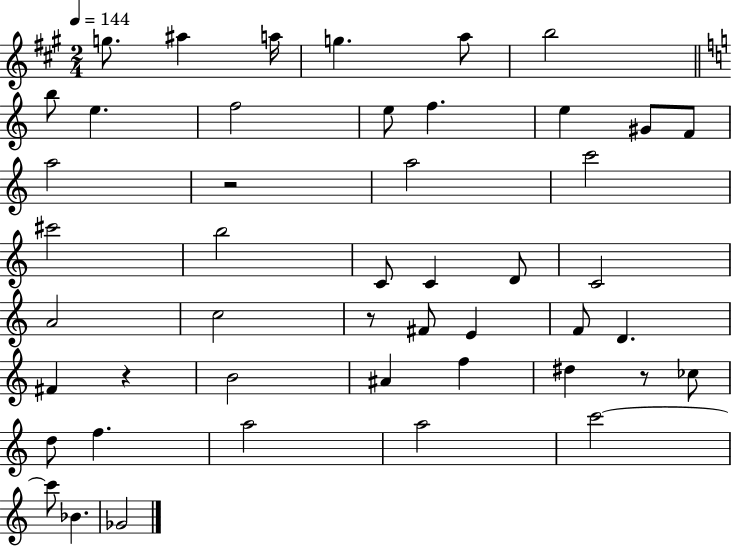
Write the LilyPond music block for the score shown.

{
  \clef treble
  \numericTimeSignature
  \time 2/4
  \key a \major
  \tempo 4 = 144
  g''8. ais''4 a''16 | g''4. a''8 | b''2 | \bar "||" \break \key a \minor b''8 e''4. | f''2 | e''8 f''4. | e''4 gis'8 f'8 | \break a''2 | r2 | a''2 | c'''2 | \break cis'''2 | b''2 | c'8 c'4 d'8 | c'2 | \break a'2 | c''2 | r8 fis'8 e'4 | f'8 d'4. | \break fis'4 r4 | b'2 | ais'4 f''4 | dis''4 r8 ces''8 | \break d''8 f''4. | a''2 | a''2 | c'''2~ | \break c'''8 bes'4. | ges'2 | \bar "|."
}